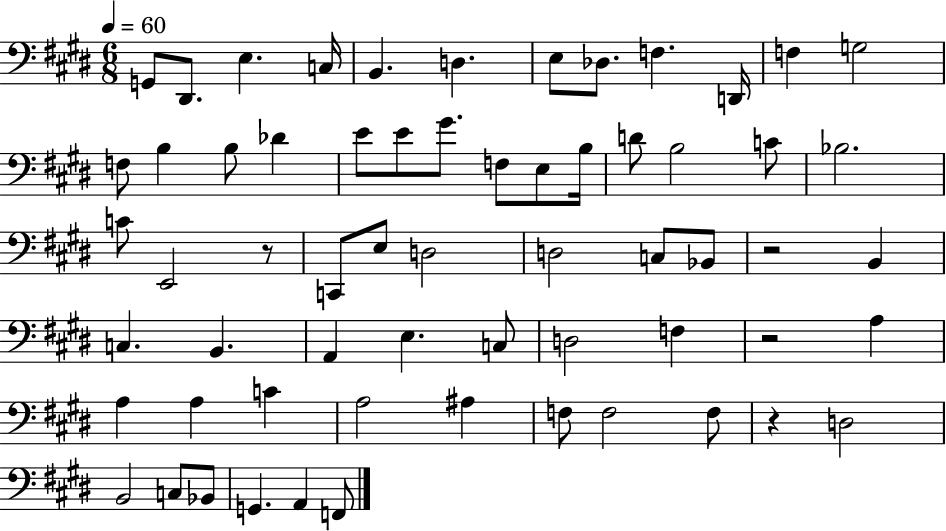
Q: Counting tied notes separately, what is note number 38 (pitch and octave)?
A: A2